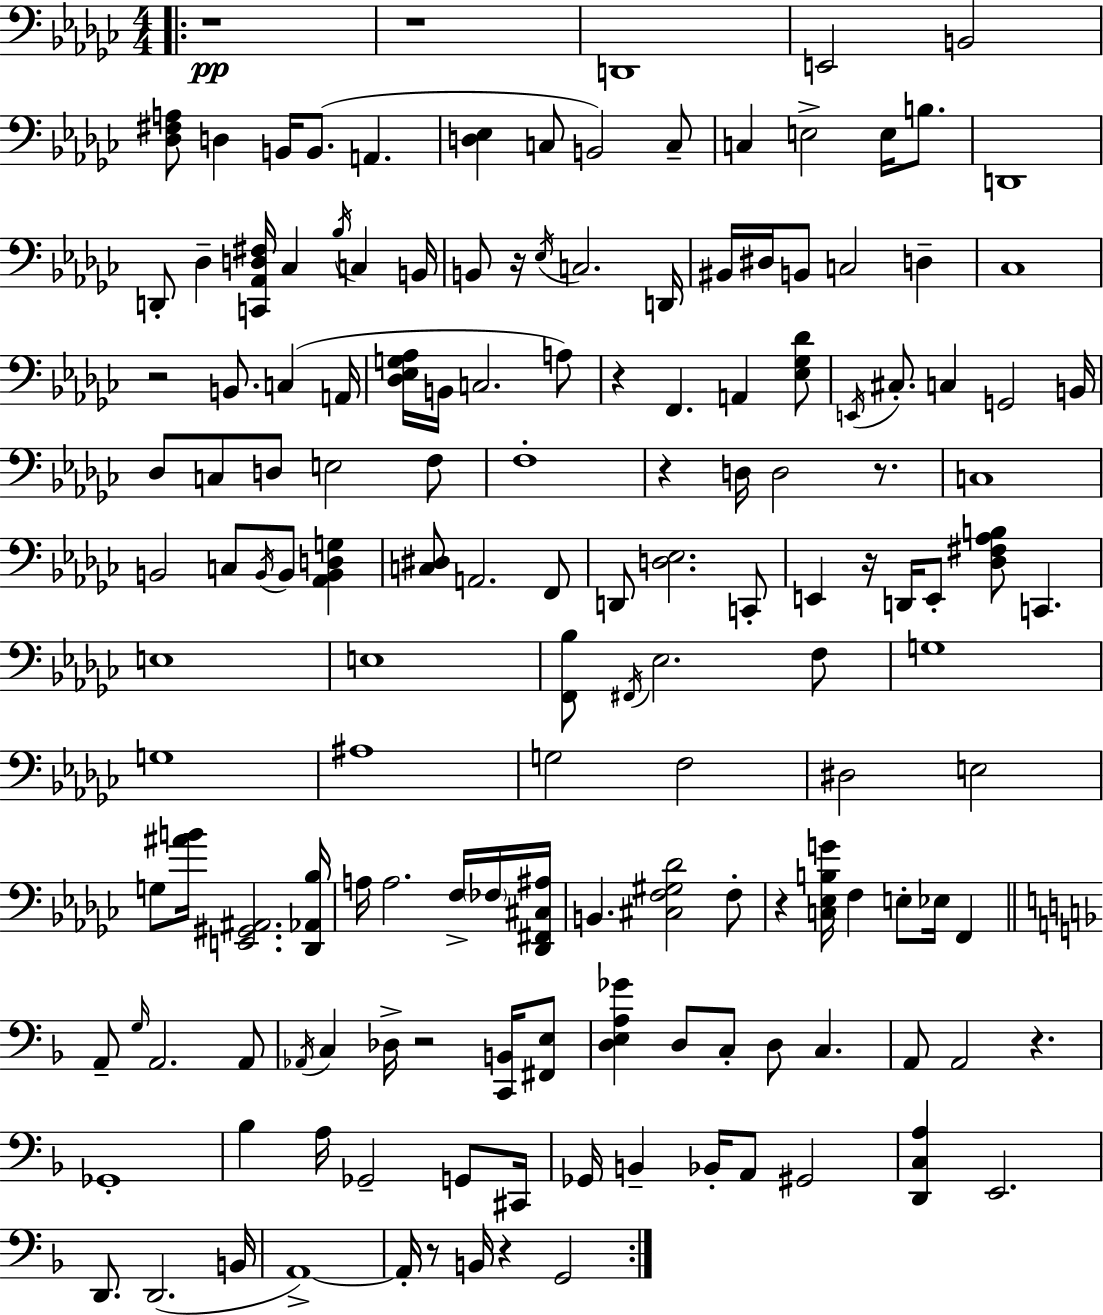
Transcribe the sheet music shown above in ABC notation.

X:1
T:
M:4/4
L:1/8
K:Ebm clef=bass
|: !pp!z8 | z8 | =D,,8 | =E,,4 =B,,4 |
[D,^F,=A,] =D,2 =B,,/2 (=B,,3/2 =A,,3 | [=D,E,]2 =C, =B,,4) !tenuto!=C, | =C,2 !accent!=E,4 =E,/2 =B,3/2 | =D,,8 |
.=D,, !tenuto!_D,2 [=C,,A,,=D,^F,]/2 _C,2 {/B,/2} =C,2 =B,,/2 | =B,, z/2 {/E,/2} =C,6 =D,,/2 | ^B,,/2 ^D,/2 =B,, =C,4 !tenuto!=D,2 | C,8 |
z4 =B,,3/2 (=C,2 =A,,/2 | [D,E,=G,A,]/2 =B,,/2 =C,6 =A,) | z2 F,,3 =A,,2 [E,G,D] | {/=E,,/2} .^C,3/2 =C,2 =G,,4 =B,,/2 |
D, =C, =D, =E,4 F, | .F,8 | z2 =D,/2 =D,4 z3/2 | =C,8 |
=B,,4 =C, {/=B,,/2} =B,, [A,,=B,,=D,=G,]2 | [=C,^D,] =A,,6 F,, | =D,, [=D,E,]6 .=C,, | =E,,2 z/2 =D,,/2 .=E,, [_D,^F,A,=B,] =C,,3 |
=E,8 | =E,8 | [F,,B,] {/^F,,/2} E,6 =F, | =G,8 |
=G,8 | ^A,8 | =G,4 F,4 | ^D,4 =E,4 |
=G, [^A=B]/2 [=E,,^G,,^A,,]6 [D,,_A,,_B,]/2 | =A,/2 =A,6 !accent!F,/2 _F,/2 [D,,^F,,^C,^A,]/2 | =B,,3 [^C,F,^G,D]4 .F, | z2 [=C,E,=B,=G]/2 F,2 .=E, _E,/2 F,,2 ||
K:F clef=bass
!tenuto!A,, {G,/2} A,,6 A,, | {/_A,,/2} C,2 !accent!_D,/2 z4 [C,,=B,,]/2 [^F,,E,] | [D,E,A,_G]2 D, .C, D, C,3 | A,, A,,4 z3 |
._G,,8 | B,2 A,/2 !tenuto!_G,,4 =G,, ^C,,/2 | _G,,/2 !tenuto!=B,,2 ._B,,/2 A,, ^G,,4 | [D,,C,A,]2 E,,6 |
D,,3/2 (D,,6 =B,,/2 | !accent!A,,8-) | .A,,/2 z =B,,/2 z2 G,,4 :|